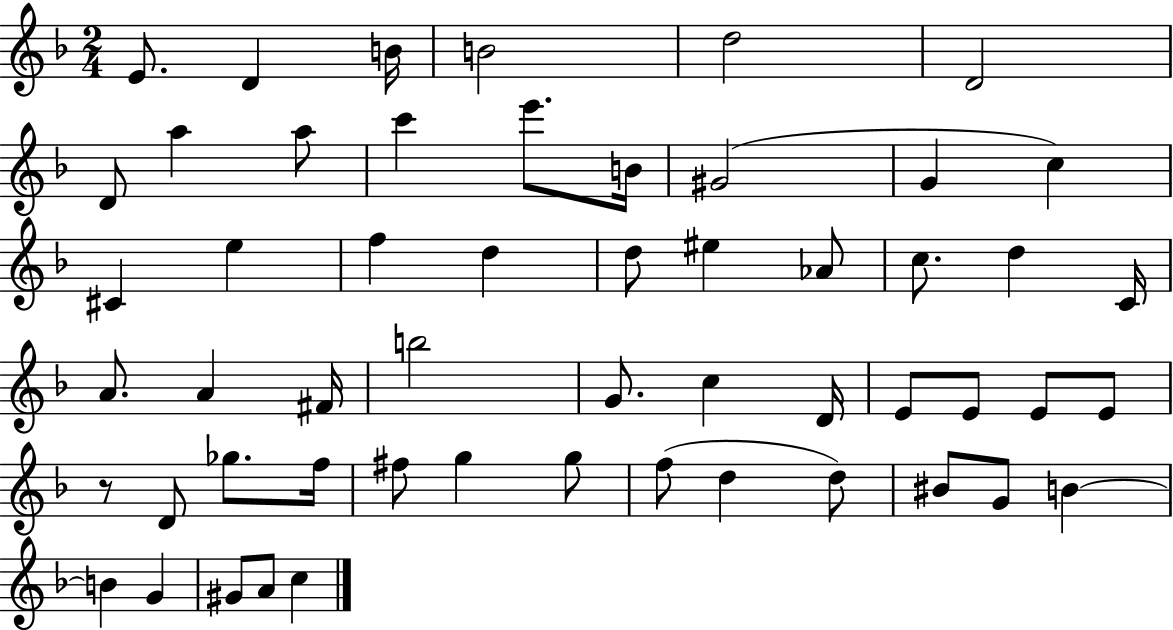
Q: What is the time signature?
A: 2/4